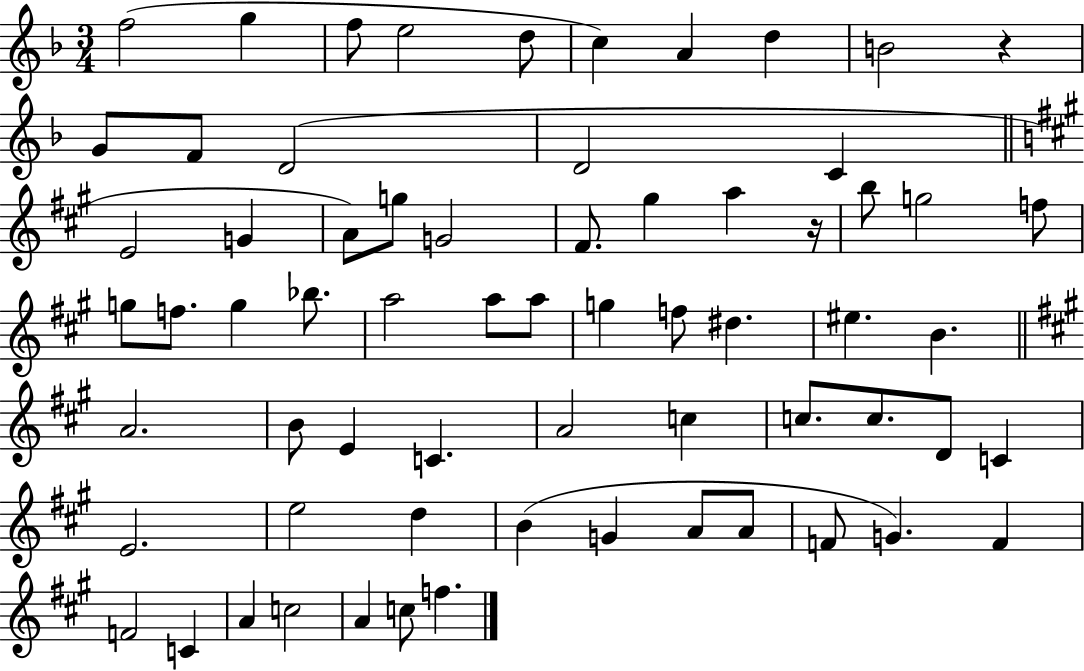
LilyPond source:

{
  \clef treble
  \numericTimeSignature
  \time 3/4
  \key f \major
  f''2( g''4 | f''8 e''2 d''8 | c''4) a'4 d''4 | b'2 r4 | \break g'8 f'8 d'2( | d'2 c'4 | \bar "||" \break \key a \major e'2 g'4 | a'8) g''8 g'2 | fis'8. gis''4 a''4 r16 | b''8 g''2 f''8 | \break g''8 f''8. g''4 bes''8. | a''2 a''8 a''8 | g''4 f''8 dis''4. | eis''4. b'4. | \break \bar "||" \break \key a \major a'2. | b'8 e'4 c'4. | a'2 c''4 | c''8. c''8. d'8 c'4 | \break e'2. | e''2 d''4 | b'4( g'4 a'8 a'8 | f'8 g'4.) f'4 | \break f'2 c'4 | a'4 c''2 | a'4 c''8 f''4. | \bar "|."
}